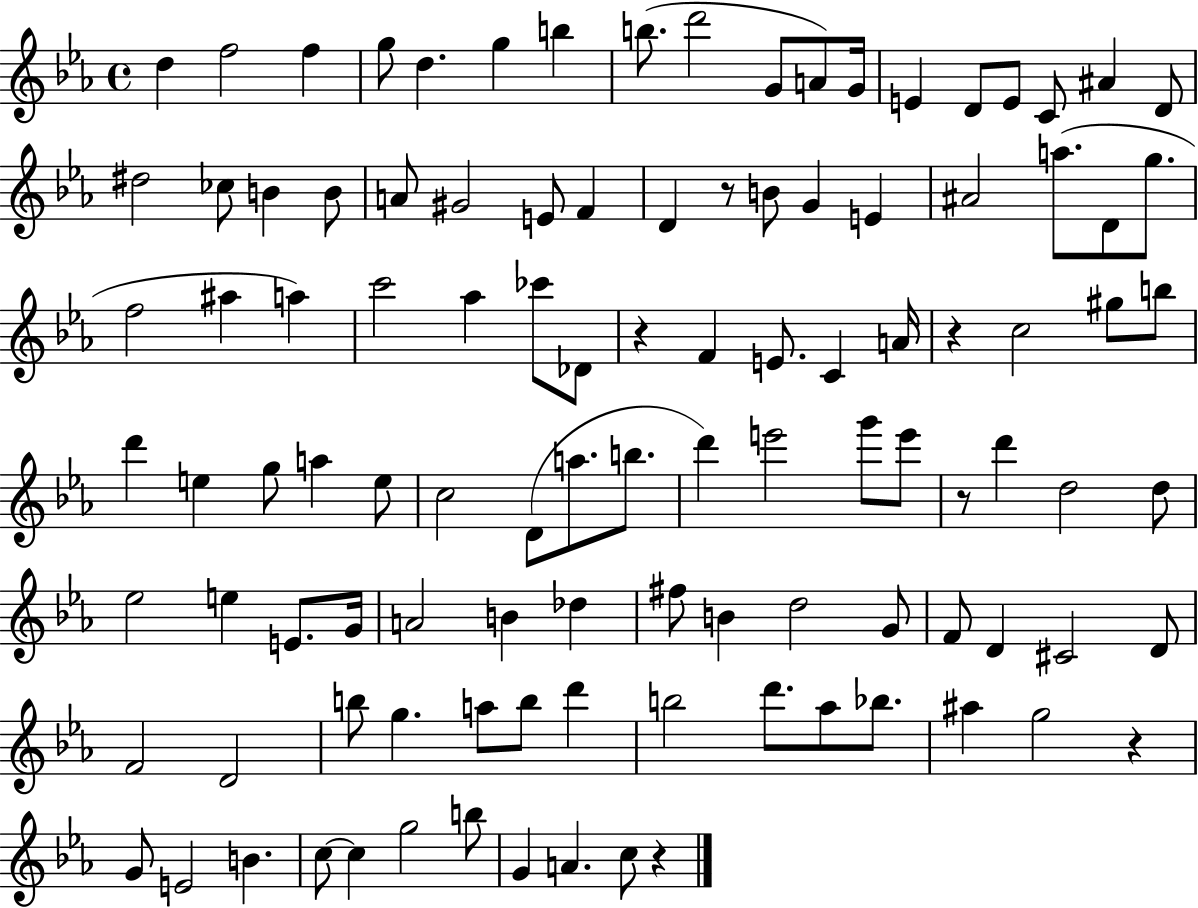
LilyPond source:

{
  \clef treble
  \time 4/4
  \defaultTimeSignature
  \key ees \major
  d''4 f''2 f''4 | g''8 d''4. g''4 b''4 | b''8.( d'''2 g'8 a'8) g'16 | e'4 d'8 e'8 c'8 ais'4 d'8 | \break dis''2 ces''8 b'4 b'8 | a'8 gis'2 e'8 f'4 | d'4 r8 b'8 g'4 e'4 | ais'2 a''8.( d'8 g''8. | \break f''2 ais''4 a''4) | c'''2 aes''4 ces'''8 des'8 | r4 f'4 e'8. c'4 a'16 | r4 c''2 gis''8 b''8 | \break d'''4 e''4 g''8 a''4 e''8 | c''2 d'8( a''8. b''8. | d'''4) e'''2 g'''8 e'''8 | r8 d'''4 d''2 d''8 | \break ees''2 e''4 e'8. g'16 | a'2 b'4 des''4 | fis''8 b'4 d''2 g'8 | f'8 d'4 cis'2 d'8 | \break f'2 d'2 | b''8 g''4. a''8 b''8 d'''4 | b''2 d'''8. aes''8 bes''8. | ais''4 g''2 r4 | \break g'8 e'2 b'4. | c''8~ c''4 g''2 b''8 | g'4 a'4. c''8 r4 | \bar "|."
}